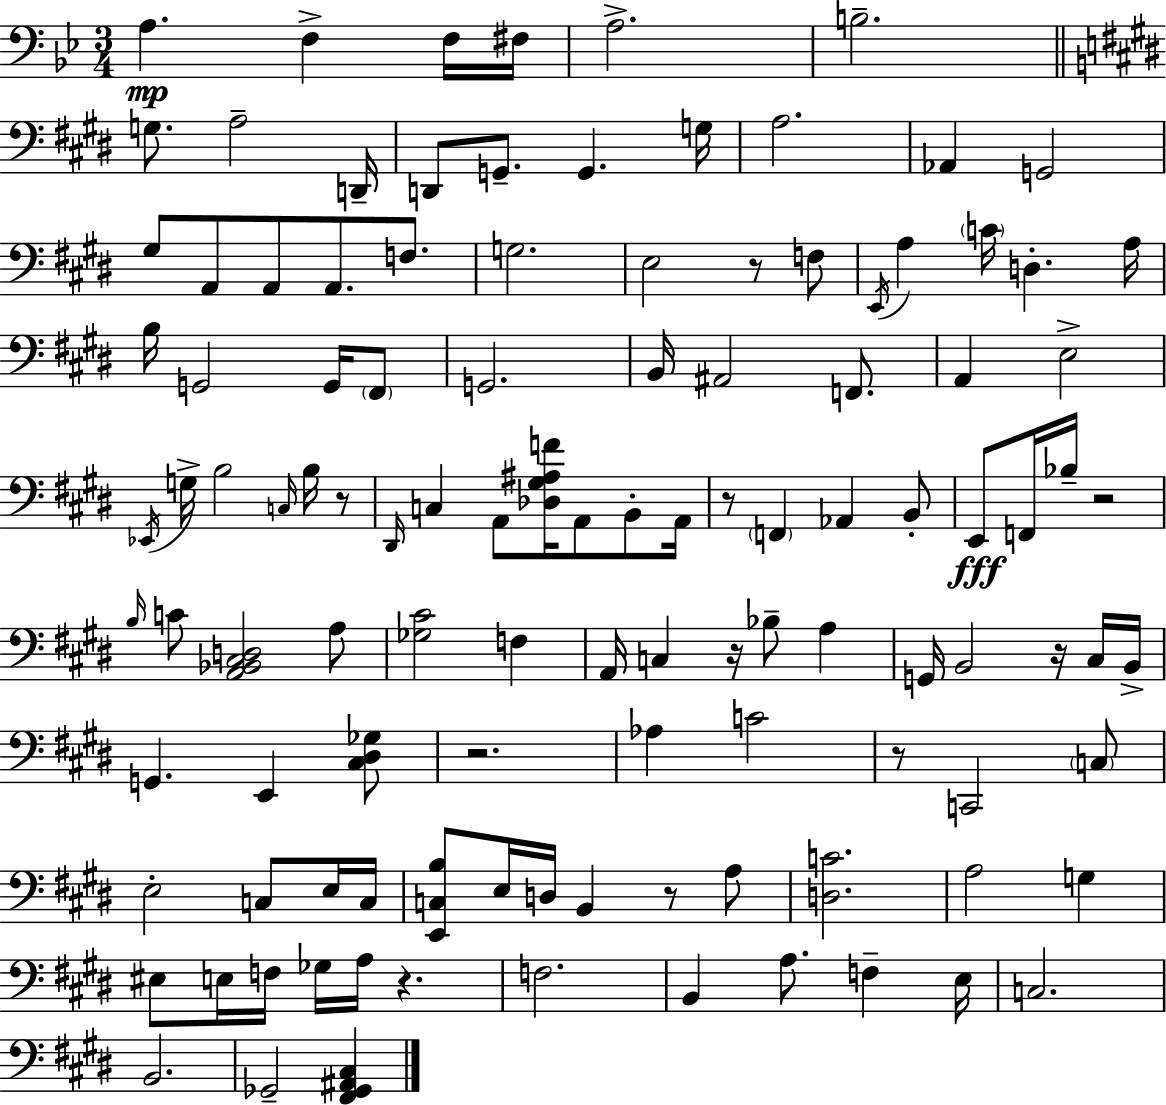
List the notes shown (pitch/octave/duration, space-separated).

A3/q. F3/q F3/s F#3/s A3/h. B3/h. G3/e. A3/h D2/s D2/e G2/e. G2/q. G3/s A3/h. Ab2/q G2/h G#3/e A2/e A2/e A2/e. F3/e. G3/h. E3/h R/e F3/e {E2/s} A3/q C4/s D3/q. A3/s B3/s G2/h G2/s F#2/e G2/h. B2/s A#2/h F2/e. A2/q E3/h {Eb2/s} G3/s B3/h {C3/s} B3/s R/e {D#2/s} C3/q A2/e [Db3,G#3,A#3,F4]/s A2/e B2/e A2/s R/e F2/q Ab2/q B2/e E2/e F2/s Bb3/s R/h {B3/s} C4/e [A2,Bb2,C#3,D3]/h A3/e [Gb3,C#4]/h F3/q A2/s C3/q R/s Bb3/e A3/q G2/s B2/h R/s C#3/s B2/s G2/q. E2/q [C#3,D#3,Gb3]/e R/h. Ab3/q C4/h R/e C2/h C3/e E3/h C3/e E3/s C3/s [E2,C3,B3]/e E3/s D3/s B2/q R/e A3/e [D3,C4]/h. A3/h G3/q E#3/e E3/s F3/s Gb3/s A3/s R/q. F3/h. B2/q A3/e. F3/q E3/s C3/h. B2/h. Gb2/h [F#2,Gb2,A#2,C#3]/q